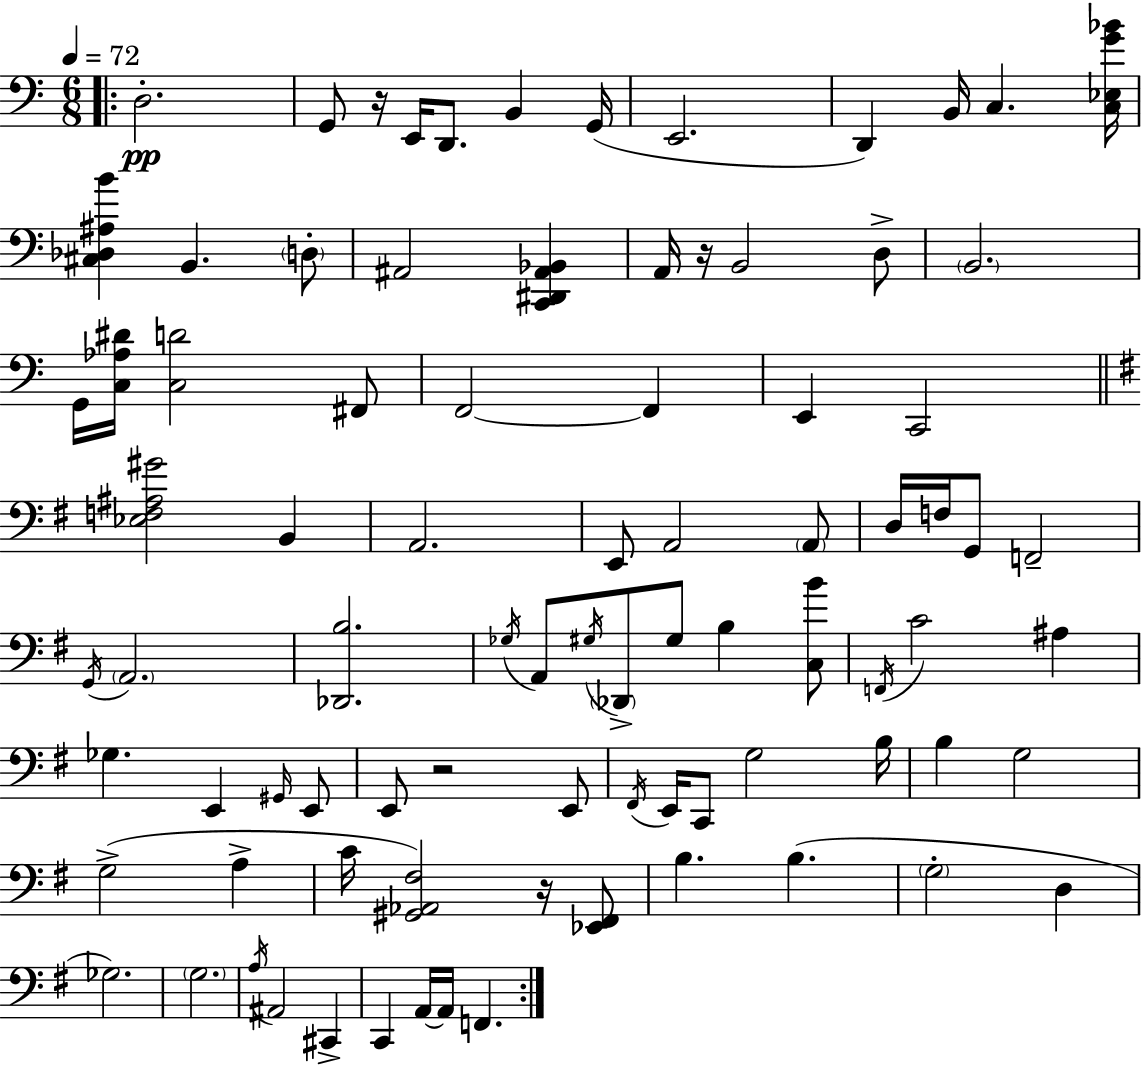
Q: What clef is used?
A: bass